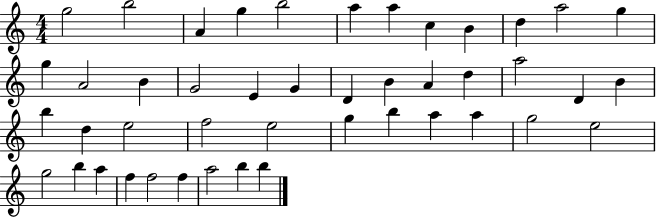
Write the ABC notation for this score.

X:1
T:
M:4/4
L:1/8
K:C
g4 b4 | A2 g2 b4 | a2 a2 c2 B2 | d2 a4 g2 |
g2 A4 B2 | G4 E2 G2 | D2 B2 A2 d2 | a4 D2 B2 |
b2 d2 e4 | f4 e4 | g2 b2 a2 a2 | g4 e4 |
g4 b2 a2 | f2 f4 f2 | a4 b2 b2 |]